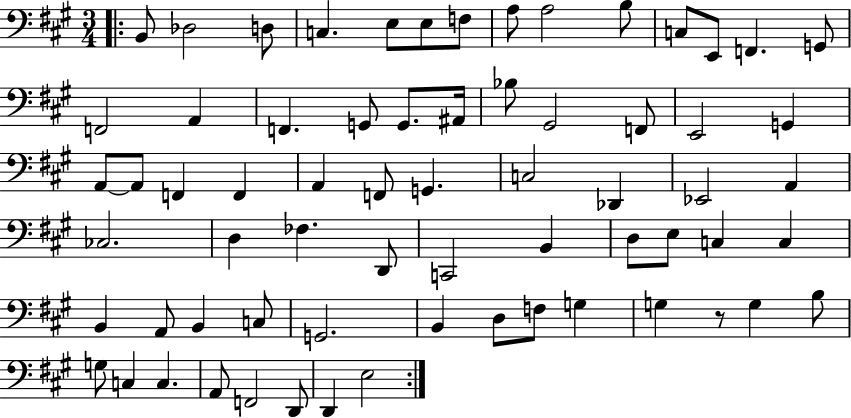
X:1
T:
M:3/4
L:1/8
K:A clef=bass
|: B,, _D,4 =D, | =C,3 E, E, =F, | A, A,4 B, | =C, E,, =F,,3 =G,, |
=F,,4 A,,2 | =F,,3 =G,, =G,,3/2 ^A,,/2 | _B, G,,4 =F,, | E,,4 =G,,2 |
A,,- A,, =F,,2 =F,,2 | A,,2 =F,, =G,,3 | =C,4 _D,,2 | _E,,4 A,,2 |
_C,6 | D,2 _F,3 D,, | =C,,4 B,,2 | D, E, =C,2 =C,2 |
B,,2 A,, B,,2 =C, | =G,,6 | B,,2 D, =F, =G,2 | =G,2 z =G,2 B, |
=G, =C,2 =C,3 | A,, =F,,4 D,, | D,,2 E,4 :|